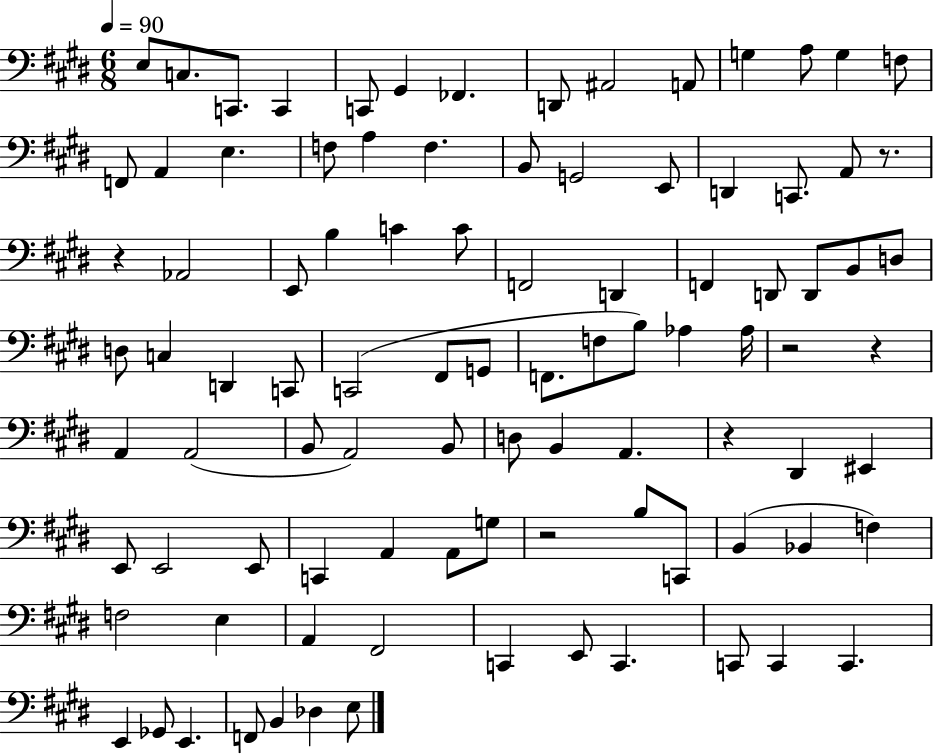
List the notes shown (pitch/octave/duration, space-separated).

E3/e C3/e. C2/e. C2/q C2/e G#2/q Fb2/q. D2/e A#2/h A2/e G3/q A3/e G3/q F3/e F2/e A2/q E3/q. F3/e A3/q F3/q. B2/e G2/h E2/e D2/q C2/e. A2/e R/e. R/q Ab2/h E2/e B3/q C4/q C4/e F2/h D2/q F2/q D2/e D2/e B2/e D3/e D3/e C3/q D2/q C2/e C2/h F#2/e G2/e F2/e. F3/e B3/e Ab3/q Ab3/s R/h R/q A2/q A2/h B2/e A2/h B2/e D3/e B2/q A2/q. R/q D#2/q E#2/q E2/e E2/h E2/e C2/q A2/q A2/e G3/e R/h B3/e C2/e B2/q Bb2/q F3/q F3/h E3/q A2/q F#2/h C2/q E2/e C2/q. C2/e C2/q C2/q. E2/q Gb2/e E2/q. F2/e B2/q Db3/q E3/e